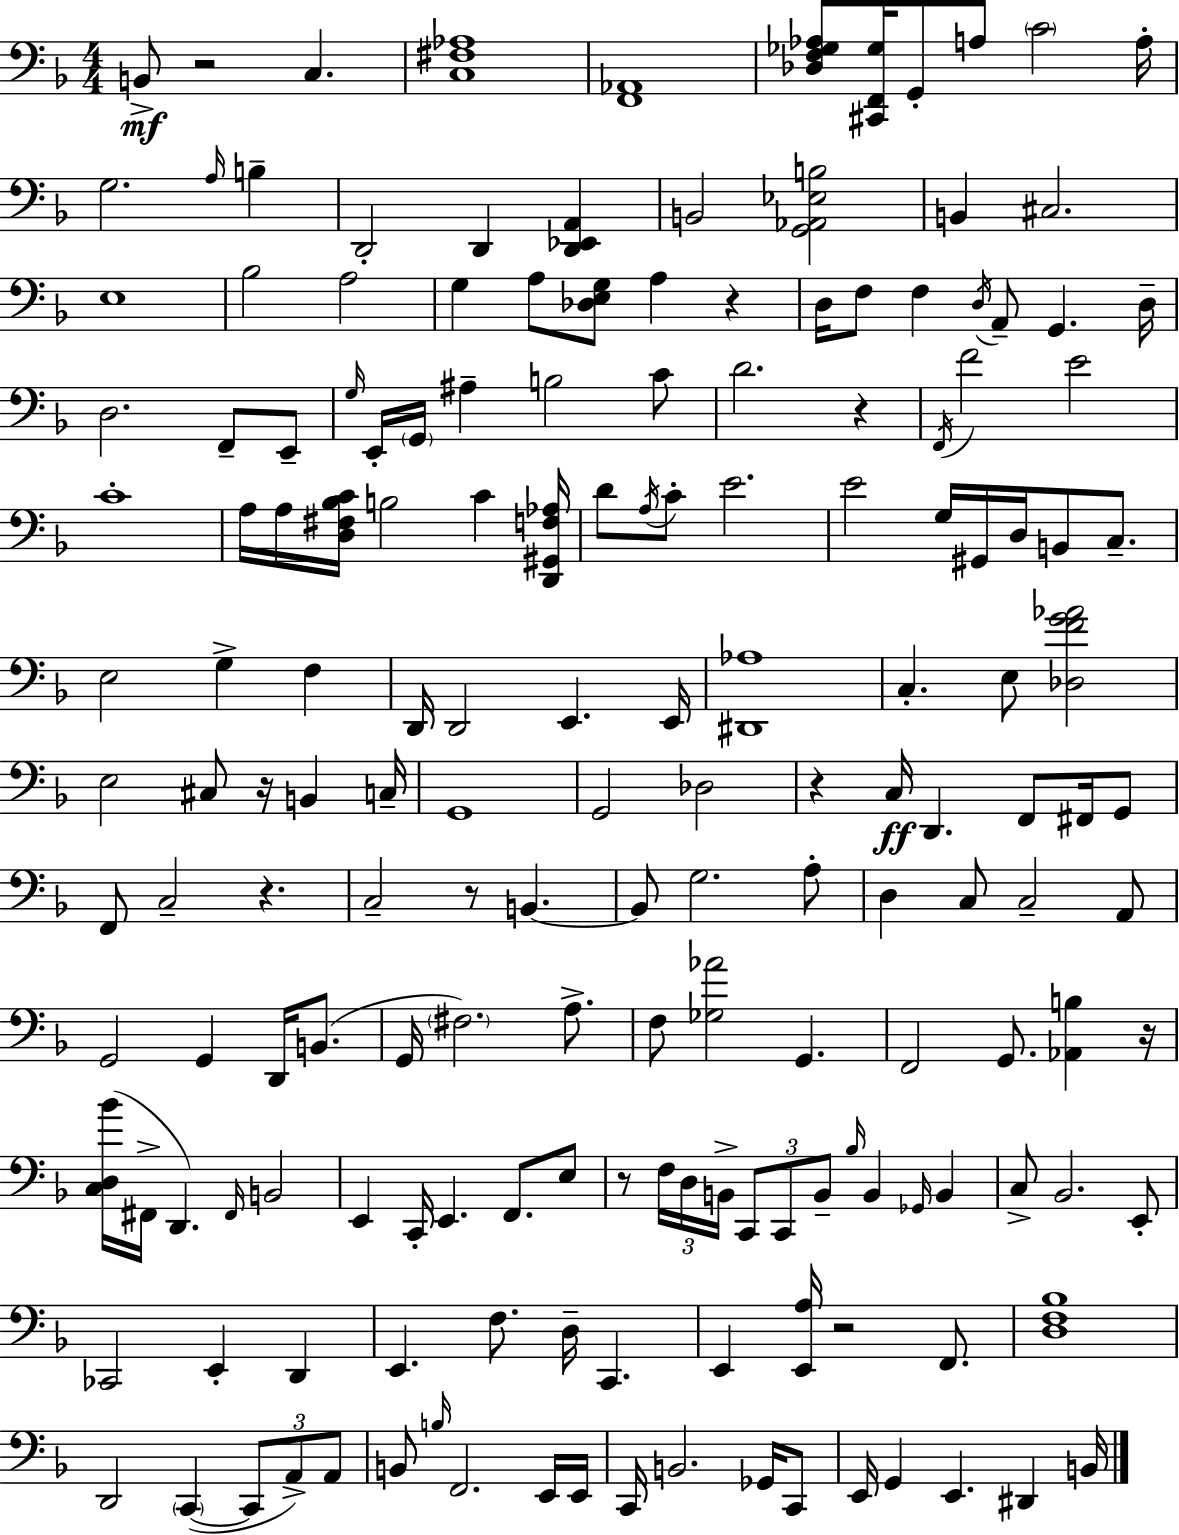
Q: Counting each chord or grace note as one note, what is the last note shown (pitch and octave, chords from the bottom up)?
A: B2